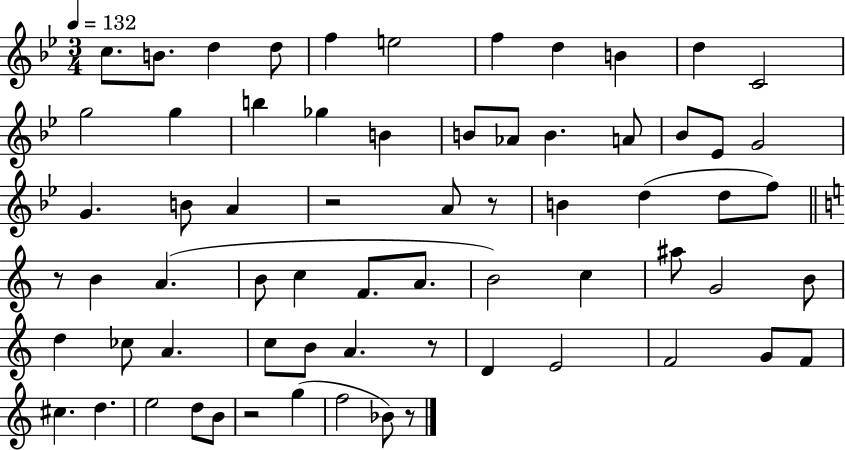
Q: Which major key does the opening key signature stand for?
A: Bb major